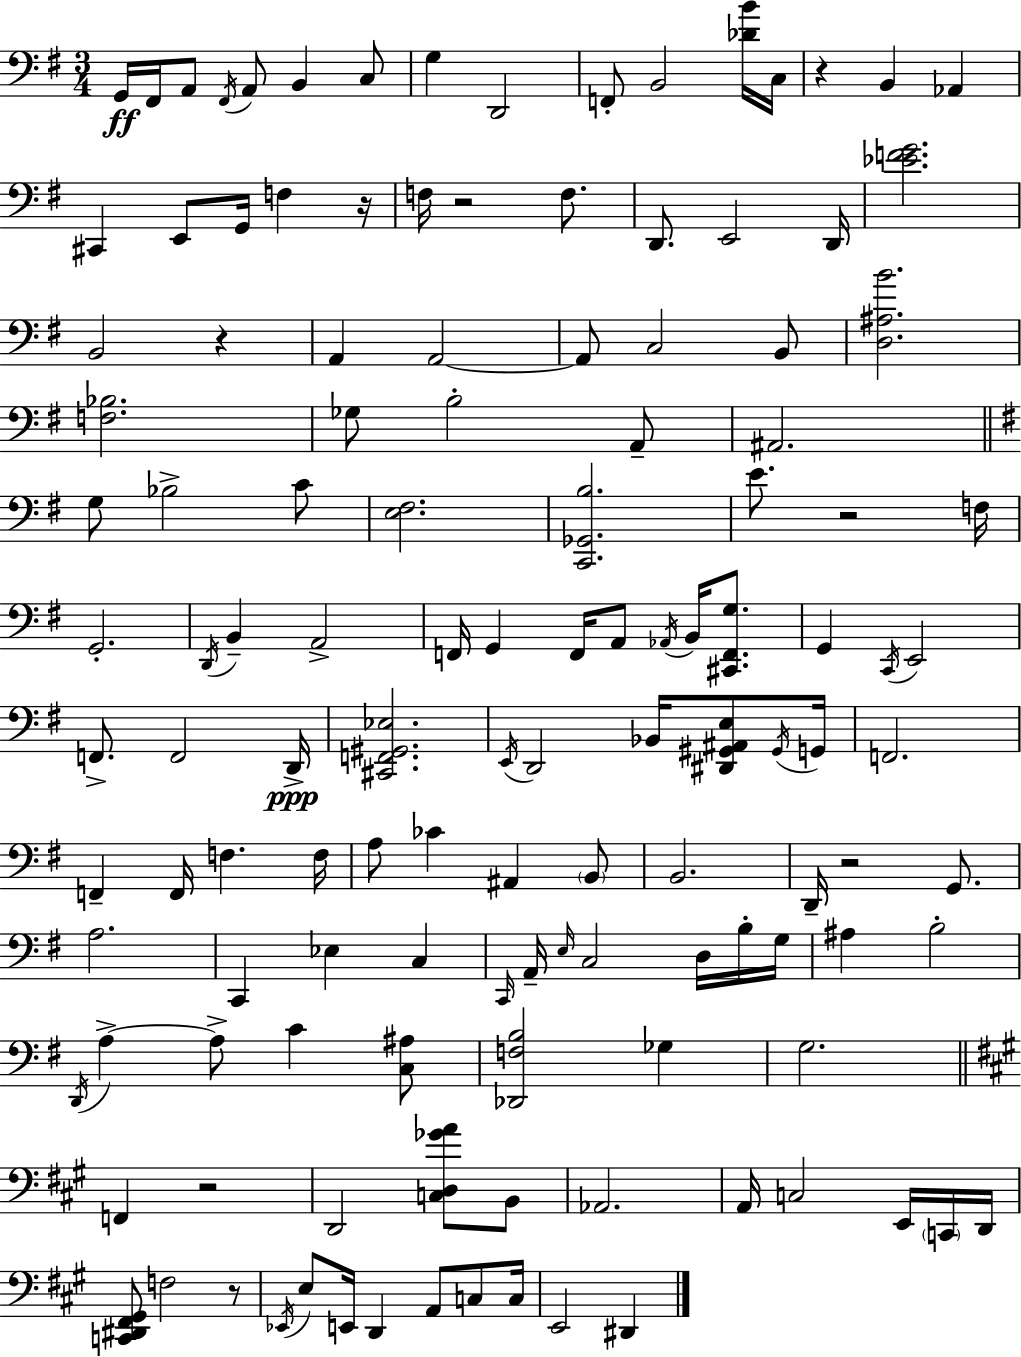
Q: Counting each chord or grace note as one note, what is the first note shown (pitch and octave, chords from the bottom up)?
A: G2